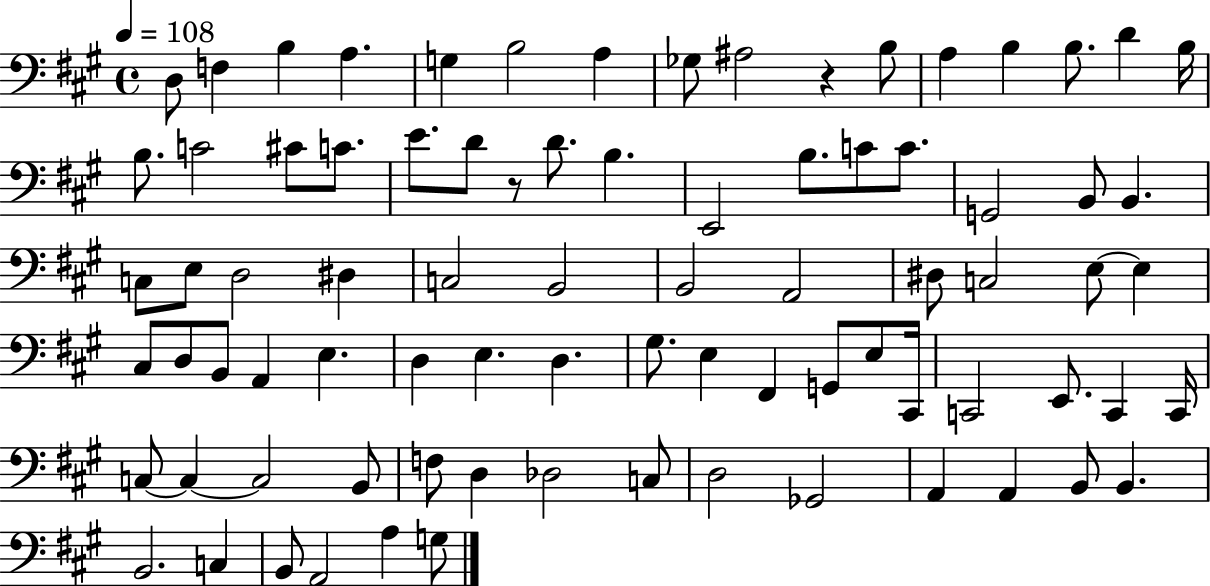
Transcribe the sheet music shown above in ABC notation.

X:1
T:
M:C
L:1/8
Q:1/4=108
K:A clef=bass
D, =F,2 B,2 A,3 | =G,2 B,4 A,2 | _G, ^A,4 z2 B, | A,2 B,2 B,3/2 D2 B,/2 |
B,3/2 =C4 ^C =C3/2 | E3/2 D z D3/2 B,3 | E,,4 B,3/2 =C =C3/2 | =G,,4 B,, B,,3 |
=C, E, D,4 ^D,2 | =C,4 B,,4 | B,,4 A,,4 | ^D, =C,4 E,- E,2 |
C, D, B,, A,,2 E,3 | D,2 E,3 D,3 | G,3/2 E,2 F,,2 =G,, E, C,,/2 | =C,,4 E,,3/2 =C,,2 =C,,/2 |
=C,- =C,2- =C,4 B,, | =F, D,2 _D,4 =C, | D,4 _G,,4 | A,,2 A,,2 B,, B,,3 |
B,,6 =C,2 | B,, A,,4 A,2 =G, |]